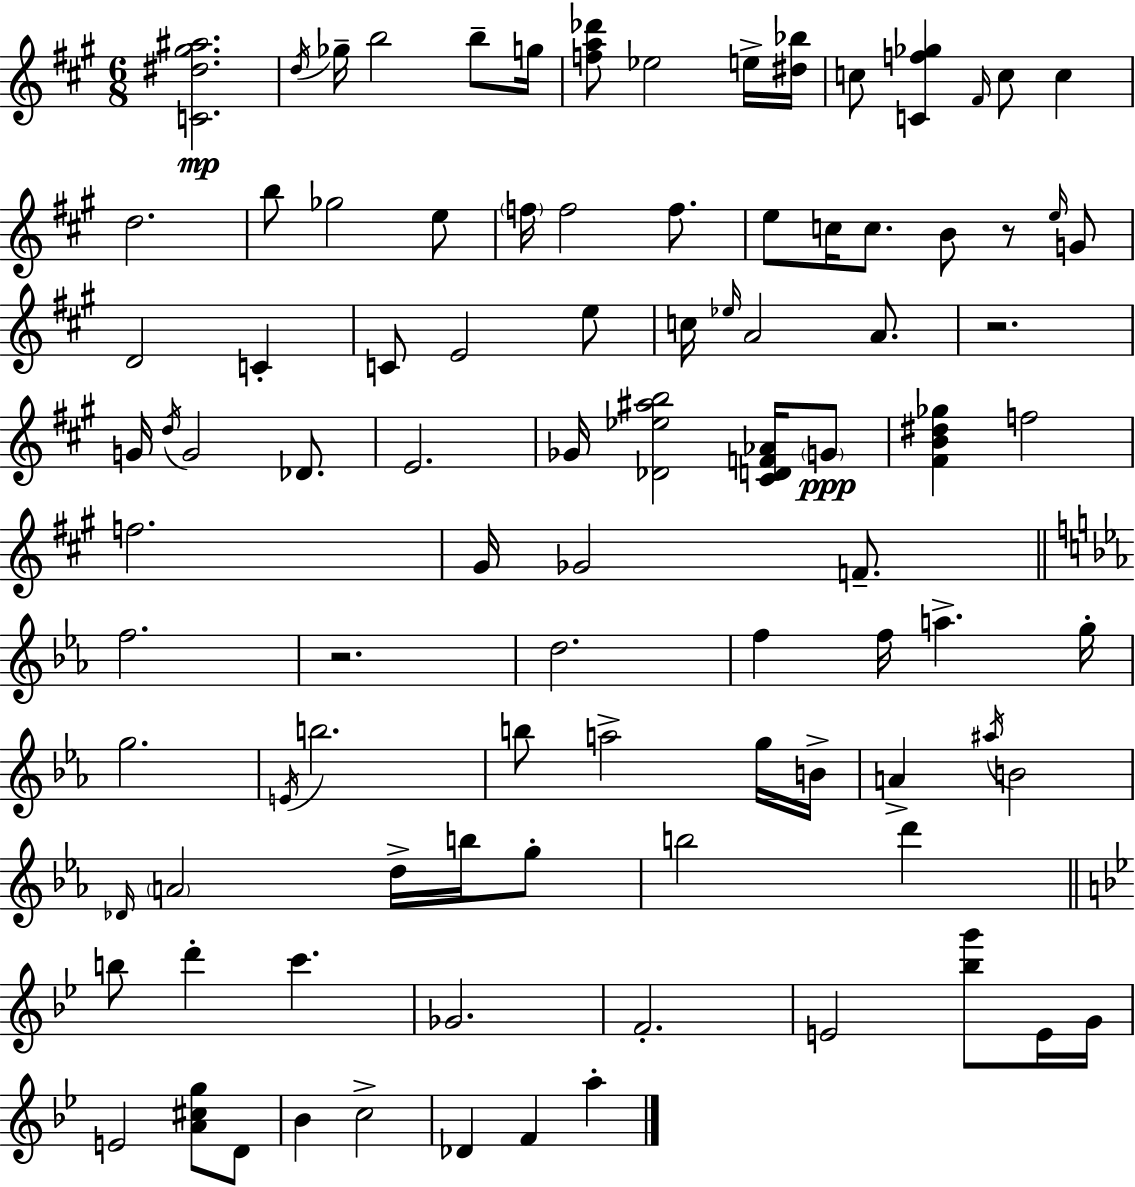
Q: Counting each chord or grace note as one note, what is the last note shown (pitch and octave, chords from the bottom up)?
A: A5